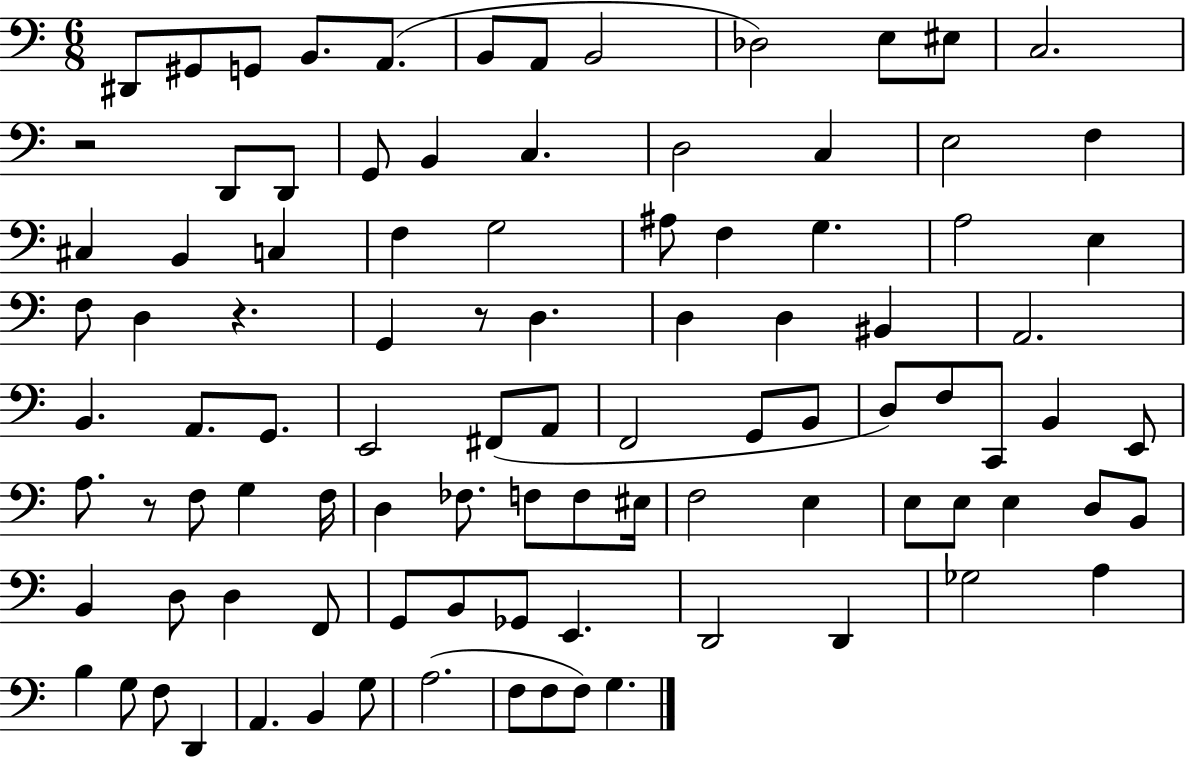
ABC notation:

X:1
T:
M:6/8
L:1/8
K:C clef=bass
^D,, ^G,, =G,, B,,3/2 (A,,3/2 | B,, A,, B,,4 | _D,4) E, ^E, | C,6 |
z4 D,, D,, | G,, B,,2 C,3 | D,4 C,2 | E,4 F,2 |
^C,2 B,,2 =C,2 | F,2 G,4 | ^A, F,2 G,3 | A,4 E,2 |
F, D,2 z3 | G,,2 z D,3 | D,2 D,2 ^B,,2 | A,,6 |
B,,3 A,,3/2 G,,3/2 | E,,4 (^F,, A,, | F,,4 G,, B,, | D,) F, C,, B,,2 E,, |
A,3/2 z F, G,2 F,/2 | D,2 _F,3/2 =F, =F, ^E,/2 | F,4 E,2 | E, E, E,2 D, B,, |
B,,2 D, D,2 F,, | G,, B,, _G,, E,,3 | D,,4 D,,2 | _G,4 A,2 |
B,2 G, F, D,,2 | A,,3 B,,2 G, | (A,6 | F, F, F,) G,3 |]